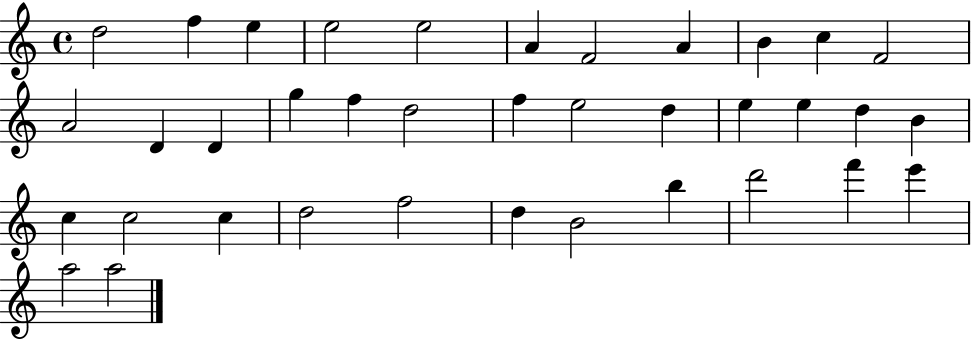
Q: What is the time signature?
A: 4/4